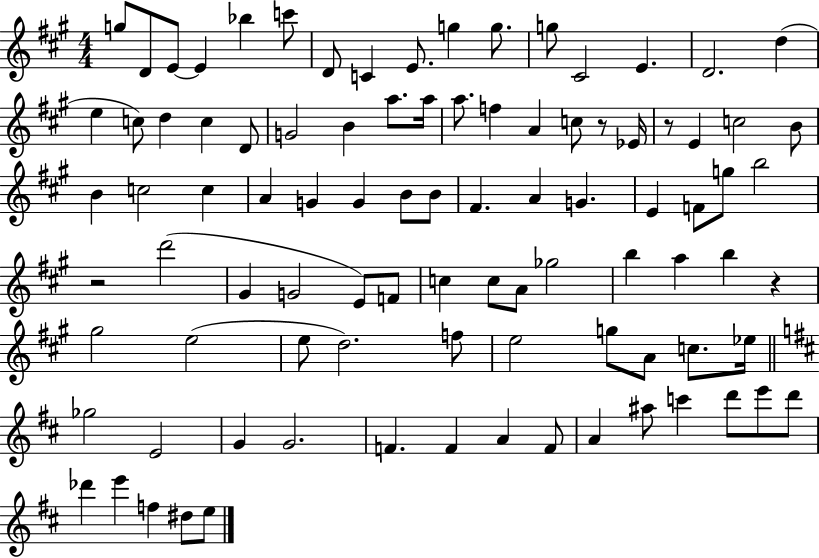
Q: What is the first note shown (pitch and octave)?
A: G5